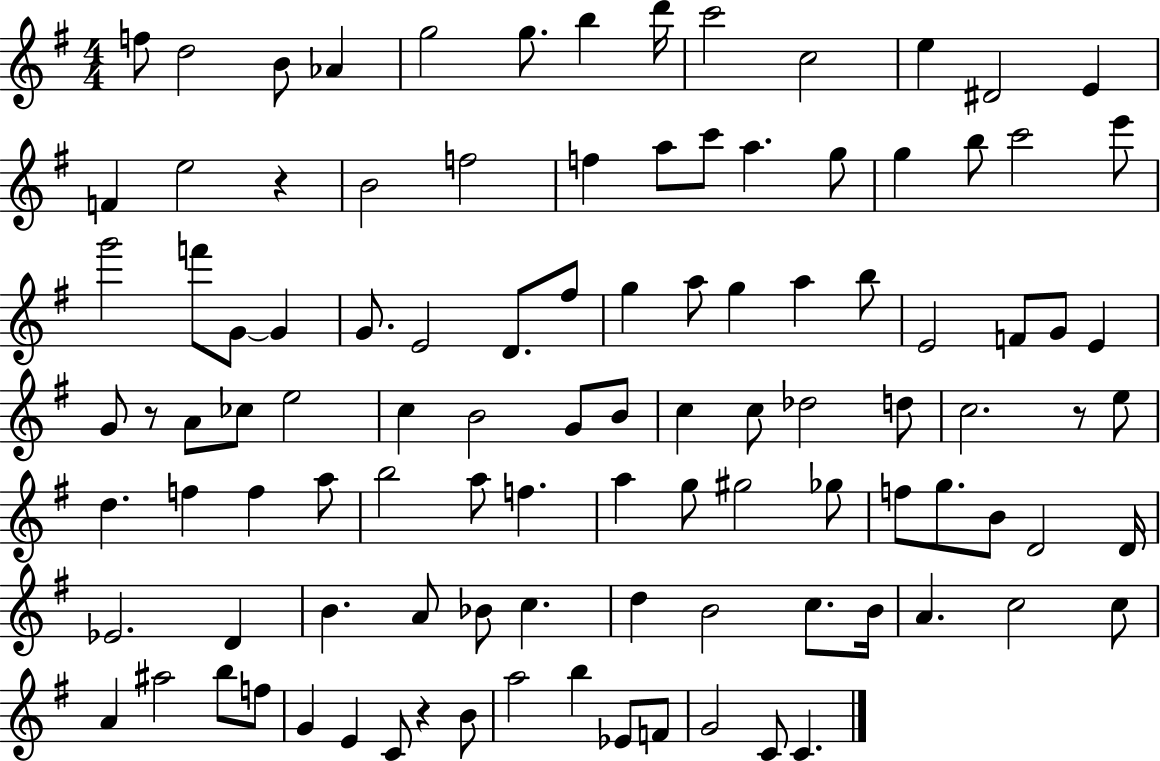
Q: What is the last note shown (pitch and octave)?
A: C4